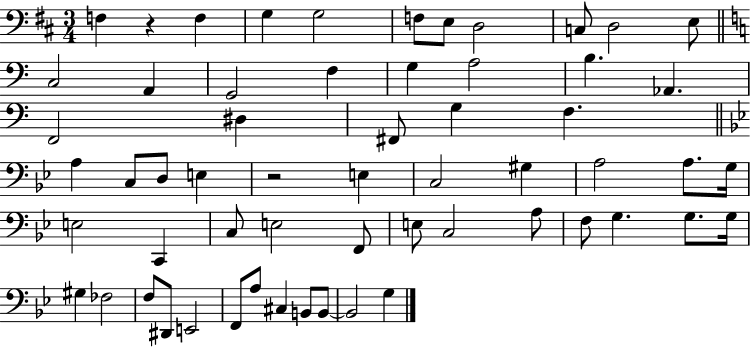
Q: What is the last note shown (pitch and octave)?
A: G3